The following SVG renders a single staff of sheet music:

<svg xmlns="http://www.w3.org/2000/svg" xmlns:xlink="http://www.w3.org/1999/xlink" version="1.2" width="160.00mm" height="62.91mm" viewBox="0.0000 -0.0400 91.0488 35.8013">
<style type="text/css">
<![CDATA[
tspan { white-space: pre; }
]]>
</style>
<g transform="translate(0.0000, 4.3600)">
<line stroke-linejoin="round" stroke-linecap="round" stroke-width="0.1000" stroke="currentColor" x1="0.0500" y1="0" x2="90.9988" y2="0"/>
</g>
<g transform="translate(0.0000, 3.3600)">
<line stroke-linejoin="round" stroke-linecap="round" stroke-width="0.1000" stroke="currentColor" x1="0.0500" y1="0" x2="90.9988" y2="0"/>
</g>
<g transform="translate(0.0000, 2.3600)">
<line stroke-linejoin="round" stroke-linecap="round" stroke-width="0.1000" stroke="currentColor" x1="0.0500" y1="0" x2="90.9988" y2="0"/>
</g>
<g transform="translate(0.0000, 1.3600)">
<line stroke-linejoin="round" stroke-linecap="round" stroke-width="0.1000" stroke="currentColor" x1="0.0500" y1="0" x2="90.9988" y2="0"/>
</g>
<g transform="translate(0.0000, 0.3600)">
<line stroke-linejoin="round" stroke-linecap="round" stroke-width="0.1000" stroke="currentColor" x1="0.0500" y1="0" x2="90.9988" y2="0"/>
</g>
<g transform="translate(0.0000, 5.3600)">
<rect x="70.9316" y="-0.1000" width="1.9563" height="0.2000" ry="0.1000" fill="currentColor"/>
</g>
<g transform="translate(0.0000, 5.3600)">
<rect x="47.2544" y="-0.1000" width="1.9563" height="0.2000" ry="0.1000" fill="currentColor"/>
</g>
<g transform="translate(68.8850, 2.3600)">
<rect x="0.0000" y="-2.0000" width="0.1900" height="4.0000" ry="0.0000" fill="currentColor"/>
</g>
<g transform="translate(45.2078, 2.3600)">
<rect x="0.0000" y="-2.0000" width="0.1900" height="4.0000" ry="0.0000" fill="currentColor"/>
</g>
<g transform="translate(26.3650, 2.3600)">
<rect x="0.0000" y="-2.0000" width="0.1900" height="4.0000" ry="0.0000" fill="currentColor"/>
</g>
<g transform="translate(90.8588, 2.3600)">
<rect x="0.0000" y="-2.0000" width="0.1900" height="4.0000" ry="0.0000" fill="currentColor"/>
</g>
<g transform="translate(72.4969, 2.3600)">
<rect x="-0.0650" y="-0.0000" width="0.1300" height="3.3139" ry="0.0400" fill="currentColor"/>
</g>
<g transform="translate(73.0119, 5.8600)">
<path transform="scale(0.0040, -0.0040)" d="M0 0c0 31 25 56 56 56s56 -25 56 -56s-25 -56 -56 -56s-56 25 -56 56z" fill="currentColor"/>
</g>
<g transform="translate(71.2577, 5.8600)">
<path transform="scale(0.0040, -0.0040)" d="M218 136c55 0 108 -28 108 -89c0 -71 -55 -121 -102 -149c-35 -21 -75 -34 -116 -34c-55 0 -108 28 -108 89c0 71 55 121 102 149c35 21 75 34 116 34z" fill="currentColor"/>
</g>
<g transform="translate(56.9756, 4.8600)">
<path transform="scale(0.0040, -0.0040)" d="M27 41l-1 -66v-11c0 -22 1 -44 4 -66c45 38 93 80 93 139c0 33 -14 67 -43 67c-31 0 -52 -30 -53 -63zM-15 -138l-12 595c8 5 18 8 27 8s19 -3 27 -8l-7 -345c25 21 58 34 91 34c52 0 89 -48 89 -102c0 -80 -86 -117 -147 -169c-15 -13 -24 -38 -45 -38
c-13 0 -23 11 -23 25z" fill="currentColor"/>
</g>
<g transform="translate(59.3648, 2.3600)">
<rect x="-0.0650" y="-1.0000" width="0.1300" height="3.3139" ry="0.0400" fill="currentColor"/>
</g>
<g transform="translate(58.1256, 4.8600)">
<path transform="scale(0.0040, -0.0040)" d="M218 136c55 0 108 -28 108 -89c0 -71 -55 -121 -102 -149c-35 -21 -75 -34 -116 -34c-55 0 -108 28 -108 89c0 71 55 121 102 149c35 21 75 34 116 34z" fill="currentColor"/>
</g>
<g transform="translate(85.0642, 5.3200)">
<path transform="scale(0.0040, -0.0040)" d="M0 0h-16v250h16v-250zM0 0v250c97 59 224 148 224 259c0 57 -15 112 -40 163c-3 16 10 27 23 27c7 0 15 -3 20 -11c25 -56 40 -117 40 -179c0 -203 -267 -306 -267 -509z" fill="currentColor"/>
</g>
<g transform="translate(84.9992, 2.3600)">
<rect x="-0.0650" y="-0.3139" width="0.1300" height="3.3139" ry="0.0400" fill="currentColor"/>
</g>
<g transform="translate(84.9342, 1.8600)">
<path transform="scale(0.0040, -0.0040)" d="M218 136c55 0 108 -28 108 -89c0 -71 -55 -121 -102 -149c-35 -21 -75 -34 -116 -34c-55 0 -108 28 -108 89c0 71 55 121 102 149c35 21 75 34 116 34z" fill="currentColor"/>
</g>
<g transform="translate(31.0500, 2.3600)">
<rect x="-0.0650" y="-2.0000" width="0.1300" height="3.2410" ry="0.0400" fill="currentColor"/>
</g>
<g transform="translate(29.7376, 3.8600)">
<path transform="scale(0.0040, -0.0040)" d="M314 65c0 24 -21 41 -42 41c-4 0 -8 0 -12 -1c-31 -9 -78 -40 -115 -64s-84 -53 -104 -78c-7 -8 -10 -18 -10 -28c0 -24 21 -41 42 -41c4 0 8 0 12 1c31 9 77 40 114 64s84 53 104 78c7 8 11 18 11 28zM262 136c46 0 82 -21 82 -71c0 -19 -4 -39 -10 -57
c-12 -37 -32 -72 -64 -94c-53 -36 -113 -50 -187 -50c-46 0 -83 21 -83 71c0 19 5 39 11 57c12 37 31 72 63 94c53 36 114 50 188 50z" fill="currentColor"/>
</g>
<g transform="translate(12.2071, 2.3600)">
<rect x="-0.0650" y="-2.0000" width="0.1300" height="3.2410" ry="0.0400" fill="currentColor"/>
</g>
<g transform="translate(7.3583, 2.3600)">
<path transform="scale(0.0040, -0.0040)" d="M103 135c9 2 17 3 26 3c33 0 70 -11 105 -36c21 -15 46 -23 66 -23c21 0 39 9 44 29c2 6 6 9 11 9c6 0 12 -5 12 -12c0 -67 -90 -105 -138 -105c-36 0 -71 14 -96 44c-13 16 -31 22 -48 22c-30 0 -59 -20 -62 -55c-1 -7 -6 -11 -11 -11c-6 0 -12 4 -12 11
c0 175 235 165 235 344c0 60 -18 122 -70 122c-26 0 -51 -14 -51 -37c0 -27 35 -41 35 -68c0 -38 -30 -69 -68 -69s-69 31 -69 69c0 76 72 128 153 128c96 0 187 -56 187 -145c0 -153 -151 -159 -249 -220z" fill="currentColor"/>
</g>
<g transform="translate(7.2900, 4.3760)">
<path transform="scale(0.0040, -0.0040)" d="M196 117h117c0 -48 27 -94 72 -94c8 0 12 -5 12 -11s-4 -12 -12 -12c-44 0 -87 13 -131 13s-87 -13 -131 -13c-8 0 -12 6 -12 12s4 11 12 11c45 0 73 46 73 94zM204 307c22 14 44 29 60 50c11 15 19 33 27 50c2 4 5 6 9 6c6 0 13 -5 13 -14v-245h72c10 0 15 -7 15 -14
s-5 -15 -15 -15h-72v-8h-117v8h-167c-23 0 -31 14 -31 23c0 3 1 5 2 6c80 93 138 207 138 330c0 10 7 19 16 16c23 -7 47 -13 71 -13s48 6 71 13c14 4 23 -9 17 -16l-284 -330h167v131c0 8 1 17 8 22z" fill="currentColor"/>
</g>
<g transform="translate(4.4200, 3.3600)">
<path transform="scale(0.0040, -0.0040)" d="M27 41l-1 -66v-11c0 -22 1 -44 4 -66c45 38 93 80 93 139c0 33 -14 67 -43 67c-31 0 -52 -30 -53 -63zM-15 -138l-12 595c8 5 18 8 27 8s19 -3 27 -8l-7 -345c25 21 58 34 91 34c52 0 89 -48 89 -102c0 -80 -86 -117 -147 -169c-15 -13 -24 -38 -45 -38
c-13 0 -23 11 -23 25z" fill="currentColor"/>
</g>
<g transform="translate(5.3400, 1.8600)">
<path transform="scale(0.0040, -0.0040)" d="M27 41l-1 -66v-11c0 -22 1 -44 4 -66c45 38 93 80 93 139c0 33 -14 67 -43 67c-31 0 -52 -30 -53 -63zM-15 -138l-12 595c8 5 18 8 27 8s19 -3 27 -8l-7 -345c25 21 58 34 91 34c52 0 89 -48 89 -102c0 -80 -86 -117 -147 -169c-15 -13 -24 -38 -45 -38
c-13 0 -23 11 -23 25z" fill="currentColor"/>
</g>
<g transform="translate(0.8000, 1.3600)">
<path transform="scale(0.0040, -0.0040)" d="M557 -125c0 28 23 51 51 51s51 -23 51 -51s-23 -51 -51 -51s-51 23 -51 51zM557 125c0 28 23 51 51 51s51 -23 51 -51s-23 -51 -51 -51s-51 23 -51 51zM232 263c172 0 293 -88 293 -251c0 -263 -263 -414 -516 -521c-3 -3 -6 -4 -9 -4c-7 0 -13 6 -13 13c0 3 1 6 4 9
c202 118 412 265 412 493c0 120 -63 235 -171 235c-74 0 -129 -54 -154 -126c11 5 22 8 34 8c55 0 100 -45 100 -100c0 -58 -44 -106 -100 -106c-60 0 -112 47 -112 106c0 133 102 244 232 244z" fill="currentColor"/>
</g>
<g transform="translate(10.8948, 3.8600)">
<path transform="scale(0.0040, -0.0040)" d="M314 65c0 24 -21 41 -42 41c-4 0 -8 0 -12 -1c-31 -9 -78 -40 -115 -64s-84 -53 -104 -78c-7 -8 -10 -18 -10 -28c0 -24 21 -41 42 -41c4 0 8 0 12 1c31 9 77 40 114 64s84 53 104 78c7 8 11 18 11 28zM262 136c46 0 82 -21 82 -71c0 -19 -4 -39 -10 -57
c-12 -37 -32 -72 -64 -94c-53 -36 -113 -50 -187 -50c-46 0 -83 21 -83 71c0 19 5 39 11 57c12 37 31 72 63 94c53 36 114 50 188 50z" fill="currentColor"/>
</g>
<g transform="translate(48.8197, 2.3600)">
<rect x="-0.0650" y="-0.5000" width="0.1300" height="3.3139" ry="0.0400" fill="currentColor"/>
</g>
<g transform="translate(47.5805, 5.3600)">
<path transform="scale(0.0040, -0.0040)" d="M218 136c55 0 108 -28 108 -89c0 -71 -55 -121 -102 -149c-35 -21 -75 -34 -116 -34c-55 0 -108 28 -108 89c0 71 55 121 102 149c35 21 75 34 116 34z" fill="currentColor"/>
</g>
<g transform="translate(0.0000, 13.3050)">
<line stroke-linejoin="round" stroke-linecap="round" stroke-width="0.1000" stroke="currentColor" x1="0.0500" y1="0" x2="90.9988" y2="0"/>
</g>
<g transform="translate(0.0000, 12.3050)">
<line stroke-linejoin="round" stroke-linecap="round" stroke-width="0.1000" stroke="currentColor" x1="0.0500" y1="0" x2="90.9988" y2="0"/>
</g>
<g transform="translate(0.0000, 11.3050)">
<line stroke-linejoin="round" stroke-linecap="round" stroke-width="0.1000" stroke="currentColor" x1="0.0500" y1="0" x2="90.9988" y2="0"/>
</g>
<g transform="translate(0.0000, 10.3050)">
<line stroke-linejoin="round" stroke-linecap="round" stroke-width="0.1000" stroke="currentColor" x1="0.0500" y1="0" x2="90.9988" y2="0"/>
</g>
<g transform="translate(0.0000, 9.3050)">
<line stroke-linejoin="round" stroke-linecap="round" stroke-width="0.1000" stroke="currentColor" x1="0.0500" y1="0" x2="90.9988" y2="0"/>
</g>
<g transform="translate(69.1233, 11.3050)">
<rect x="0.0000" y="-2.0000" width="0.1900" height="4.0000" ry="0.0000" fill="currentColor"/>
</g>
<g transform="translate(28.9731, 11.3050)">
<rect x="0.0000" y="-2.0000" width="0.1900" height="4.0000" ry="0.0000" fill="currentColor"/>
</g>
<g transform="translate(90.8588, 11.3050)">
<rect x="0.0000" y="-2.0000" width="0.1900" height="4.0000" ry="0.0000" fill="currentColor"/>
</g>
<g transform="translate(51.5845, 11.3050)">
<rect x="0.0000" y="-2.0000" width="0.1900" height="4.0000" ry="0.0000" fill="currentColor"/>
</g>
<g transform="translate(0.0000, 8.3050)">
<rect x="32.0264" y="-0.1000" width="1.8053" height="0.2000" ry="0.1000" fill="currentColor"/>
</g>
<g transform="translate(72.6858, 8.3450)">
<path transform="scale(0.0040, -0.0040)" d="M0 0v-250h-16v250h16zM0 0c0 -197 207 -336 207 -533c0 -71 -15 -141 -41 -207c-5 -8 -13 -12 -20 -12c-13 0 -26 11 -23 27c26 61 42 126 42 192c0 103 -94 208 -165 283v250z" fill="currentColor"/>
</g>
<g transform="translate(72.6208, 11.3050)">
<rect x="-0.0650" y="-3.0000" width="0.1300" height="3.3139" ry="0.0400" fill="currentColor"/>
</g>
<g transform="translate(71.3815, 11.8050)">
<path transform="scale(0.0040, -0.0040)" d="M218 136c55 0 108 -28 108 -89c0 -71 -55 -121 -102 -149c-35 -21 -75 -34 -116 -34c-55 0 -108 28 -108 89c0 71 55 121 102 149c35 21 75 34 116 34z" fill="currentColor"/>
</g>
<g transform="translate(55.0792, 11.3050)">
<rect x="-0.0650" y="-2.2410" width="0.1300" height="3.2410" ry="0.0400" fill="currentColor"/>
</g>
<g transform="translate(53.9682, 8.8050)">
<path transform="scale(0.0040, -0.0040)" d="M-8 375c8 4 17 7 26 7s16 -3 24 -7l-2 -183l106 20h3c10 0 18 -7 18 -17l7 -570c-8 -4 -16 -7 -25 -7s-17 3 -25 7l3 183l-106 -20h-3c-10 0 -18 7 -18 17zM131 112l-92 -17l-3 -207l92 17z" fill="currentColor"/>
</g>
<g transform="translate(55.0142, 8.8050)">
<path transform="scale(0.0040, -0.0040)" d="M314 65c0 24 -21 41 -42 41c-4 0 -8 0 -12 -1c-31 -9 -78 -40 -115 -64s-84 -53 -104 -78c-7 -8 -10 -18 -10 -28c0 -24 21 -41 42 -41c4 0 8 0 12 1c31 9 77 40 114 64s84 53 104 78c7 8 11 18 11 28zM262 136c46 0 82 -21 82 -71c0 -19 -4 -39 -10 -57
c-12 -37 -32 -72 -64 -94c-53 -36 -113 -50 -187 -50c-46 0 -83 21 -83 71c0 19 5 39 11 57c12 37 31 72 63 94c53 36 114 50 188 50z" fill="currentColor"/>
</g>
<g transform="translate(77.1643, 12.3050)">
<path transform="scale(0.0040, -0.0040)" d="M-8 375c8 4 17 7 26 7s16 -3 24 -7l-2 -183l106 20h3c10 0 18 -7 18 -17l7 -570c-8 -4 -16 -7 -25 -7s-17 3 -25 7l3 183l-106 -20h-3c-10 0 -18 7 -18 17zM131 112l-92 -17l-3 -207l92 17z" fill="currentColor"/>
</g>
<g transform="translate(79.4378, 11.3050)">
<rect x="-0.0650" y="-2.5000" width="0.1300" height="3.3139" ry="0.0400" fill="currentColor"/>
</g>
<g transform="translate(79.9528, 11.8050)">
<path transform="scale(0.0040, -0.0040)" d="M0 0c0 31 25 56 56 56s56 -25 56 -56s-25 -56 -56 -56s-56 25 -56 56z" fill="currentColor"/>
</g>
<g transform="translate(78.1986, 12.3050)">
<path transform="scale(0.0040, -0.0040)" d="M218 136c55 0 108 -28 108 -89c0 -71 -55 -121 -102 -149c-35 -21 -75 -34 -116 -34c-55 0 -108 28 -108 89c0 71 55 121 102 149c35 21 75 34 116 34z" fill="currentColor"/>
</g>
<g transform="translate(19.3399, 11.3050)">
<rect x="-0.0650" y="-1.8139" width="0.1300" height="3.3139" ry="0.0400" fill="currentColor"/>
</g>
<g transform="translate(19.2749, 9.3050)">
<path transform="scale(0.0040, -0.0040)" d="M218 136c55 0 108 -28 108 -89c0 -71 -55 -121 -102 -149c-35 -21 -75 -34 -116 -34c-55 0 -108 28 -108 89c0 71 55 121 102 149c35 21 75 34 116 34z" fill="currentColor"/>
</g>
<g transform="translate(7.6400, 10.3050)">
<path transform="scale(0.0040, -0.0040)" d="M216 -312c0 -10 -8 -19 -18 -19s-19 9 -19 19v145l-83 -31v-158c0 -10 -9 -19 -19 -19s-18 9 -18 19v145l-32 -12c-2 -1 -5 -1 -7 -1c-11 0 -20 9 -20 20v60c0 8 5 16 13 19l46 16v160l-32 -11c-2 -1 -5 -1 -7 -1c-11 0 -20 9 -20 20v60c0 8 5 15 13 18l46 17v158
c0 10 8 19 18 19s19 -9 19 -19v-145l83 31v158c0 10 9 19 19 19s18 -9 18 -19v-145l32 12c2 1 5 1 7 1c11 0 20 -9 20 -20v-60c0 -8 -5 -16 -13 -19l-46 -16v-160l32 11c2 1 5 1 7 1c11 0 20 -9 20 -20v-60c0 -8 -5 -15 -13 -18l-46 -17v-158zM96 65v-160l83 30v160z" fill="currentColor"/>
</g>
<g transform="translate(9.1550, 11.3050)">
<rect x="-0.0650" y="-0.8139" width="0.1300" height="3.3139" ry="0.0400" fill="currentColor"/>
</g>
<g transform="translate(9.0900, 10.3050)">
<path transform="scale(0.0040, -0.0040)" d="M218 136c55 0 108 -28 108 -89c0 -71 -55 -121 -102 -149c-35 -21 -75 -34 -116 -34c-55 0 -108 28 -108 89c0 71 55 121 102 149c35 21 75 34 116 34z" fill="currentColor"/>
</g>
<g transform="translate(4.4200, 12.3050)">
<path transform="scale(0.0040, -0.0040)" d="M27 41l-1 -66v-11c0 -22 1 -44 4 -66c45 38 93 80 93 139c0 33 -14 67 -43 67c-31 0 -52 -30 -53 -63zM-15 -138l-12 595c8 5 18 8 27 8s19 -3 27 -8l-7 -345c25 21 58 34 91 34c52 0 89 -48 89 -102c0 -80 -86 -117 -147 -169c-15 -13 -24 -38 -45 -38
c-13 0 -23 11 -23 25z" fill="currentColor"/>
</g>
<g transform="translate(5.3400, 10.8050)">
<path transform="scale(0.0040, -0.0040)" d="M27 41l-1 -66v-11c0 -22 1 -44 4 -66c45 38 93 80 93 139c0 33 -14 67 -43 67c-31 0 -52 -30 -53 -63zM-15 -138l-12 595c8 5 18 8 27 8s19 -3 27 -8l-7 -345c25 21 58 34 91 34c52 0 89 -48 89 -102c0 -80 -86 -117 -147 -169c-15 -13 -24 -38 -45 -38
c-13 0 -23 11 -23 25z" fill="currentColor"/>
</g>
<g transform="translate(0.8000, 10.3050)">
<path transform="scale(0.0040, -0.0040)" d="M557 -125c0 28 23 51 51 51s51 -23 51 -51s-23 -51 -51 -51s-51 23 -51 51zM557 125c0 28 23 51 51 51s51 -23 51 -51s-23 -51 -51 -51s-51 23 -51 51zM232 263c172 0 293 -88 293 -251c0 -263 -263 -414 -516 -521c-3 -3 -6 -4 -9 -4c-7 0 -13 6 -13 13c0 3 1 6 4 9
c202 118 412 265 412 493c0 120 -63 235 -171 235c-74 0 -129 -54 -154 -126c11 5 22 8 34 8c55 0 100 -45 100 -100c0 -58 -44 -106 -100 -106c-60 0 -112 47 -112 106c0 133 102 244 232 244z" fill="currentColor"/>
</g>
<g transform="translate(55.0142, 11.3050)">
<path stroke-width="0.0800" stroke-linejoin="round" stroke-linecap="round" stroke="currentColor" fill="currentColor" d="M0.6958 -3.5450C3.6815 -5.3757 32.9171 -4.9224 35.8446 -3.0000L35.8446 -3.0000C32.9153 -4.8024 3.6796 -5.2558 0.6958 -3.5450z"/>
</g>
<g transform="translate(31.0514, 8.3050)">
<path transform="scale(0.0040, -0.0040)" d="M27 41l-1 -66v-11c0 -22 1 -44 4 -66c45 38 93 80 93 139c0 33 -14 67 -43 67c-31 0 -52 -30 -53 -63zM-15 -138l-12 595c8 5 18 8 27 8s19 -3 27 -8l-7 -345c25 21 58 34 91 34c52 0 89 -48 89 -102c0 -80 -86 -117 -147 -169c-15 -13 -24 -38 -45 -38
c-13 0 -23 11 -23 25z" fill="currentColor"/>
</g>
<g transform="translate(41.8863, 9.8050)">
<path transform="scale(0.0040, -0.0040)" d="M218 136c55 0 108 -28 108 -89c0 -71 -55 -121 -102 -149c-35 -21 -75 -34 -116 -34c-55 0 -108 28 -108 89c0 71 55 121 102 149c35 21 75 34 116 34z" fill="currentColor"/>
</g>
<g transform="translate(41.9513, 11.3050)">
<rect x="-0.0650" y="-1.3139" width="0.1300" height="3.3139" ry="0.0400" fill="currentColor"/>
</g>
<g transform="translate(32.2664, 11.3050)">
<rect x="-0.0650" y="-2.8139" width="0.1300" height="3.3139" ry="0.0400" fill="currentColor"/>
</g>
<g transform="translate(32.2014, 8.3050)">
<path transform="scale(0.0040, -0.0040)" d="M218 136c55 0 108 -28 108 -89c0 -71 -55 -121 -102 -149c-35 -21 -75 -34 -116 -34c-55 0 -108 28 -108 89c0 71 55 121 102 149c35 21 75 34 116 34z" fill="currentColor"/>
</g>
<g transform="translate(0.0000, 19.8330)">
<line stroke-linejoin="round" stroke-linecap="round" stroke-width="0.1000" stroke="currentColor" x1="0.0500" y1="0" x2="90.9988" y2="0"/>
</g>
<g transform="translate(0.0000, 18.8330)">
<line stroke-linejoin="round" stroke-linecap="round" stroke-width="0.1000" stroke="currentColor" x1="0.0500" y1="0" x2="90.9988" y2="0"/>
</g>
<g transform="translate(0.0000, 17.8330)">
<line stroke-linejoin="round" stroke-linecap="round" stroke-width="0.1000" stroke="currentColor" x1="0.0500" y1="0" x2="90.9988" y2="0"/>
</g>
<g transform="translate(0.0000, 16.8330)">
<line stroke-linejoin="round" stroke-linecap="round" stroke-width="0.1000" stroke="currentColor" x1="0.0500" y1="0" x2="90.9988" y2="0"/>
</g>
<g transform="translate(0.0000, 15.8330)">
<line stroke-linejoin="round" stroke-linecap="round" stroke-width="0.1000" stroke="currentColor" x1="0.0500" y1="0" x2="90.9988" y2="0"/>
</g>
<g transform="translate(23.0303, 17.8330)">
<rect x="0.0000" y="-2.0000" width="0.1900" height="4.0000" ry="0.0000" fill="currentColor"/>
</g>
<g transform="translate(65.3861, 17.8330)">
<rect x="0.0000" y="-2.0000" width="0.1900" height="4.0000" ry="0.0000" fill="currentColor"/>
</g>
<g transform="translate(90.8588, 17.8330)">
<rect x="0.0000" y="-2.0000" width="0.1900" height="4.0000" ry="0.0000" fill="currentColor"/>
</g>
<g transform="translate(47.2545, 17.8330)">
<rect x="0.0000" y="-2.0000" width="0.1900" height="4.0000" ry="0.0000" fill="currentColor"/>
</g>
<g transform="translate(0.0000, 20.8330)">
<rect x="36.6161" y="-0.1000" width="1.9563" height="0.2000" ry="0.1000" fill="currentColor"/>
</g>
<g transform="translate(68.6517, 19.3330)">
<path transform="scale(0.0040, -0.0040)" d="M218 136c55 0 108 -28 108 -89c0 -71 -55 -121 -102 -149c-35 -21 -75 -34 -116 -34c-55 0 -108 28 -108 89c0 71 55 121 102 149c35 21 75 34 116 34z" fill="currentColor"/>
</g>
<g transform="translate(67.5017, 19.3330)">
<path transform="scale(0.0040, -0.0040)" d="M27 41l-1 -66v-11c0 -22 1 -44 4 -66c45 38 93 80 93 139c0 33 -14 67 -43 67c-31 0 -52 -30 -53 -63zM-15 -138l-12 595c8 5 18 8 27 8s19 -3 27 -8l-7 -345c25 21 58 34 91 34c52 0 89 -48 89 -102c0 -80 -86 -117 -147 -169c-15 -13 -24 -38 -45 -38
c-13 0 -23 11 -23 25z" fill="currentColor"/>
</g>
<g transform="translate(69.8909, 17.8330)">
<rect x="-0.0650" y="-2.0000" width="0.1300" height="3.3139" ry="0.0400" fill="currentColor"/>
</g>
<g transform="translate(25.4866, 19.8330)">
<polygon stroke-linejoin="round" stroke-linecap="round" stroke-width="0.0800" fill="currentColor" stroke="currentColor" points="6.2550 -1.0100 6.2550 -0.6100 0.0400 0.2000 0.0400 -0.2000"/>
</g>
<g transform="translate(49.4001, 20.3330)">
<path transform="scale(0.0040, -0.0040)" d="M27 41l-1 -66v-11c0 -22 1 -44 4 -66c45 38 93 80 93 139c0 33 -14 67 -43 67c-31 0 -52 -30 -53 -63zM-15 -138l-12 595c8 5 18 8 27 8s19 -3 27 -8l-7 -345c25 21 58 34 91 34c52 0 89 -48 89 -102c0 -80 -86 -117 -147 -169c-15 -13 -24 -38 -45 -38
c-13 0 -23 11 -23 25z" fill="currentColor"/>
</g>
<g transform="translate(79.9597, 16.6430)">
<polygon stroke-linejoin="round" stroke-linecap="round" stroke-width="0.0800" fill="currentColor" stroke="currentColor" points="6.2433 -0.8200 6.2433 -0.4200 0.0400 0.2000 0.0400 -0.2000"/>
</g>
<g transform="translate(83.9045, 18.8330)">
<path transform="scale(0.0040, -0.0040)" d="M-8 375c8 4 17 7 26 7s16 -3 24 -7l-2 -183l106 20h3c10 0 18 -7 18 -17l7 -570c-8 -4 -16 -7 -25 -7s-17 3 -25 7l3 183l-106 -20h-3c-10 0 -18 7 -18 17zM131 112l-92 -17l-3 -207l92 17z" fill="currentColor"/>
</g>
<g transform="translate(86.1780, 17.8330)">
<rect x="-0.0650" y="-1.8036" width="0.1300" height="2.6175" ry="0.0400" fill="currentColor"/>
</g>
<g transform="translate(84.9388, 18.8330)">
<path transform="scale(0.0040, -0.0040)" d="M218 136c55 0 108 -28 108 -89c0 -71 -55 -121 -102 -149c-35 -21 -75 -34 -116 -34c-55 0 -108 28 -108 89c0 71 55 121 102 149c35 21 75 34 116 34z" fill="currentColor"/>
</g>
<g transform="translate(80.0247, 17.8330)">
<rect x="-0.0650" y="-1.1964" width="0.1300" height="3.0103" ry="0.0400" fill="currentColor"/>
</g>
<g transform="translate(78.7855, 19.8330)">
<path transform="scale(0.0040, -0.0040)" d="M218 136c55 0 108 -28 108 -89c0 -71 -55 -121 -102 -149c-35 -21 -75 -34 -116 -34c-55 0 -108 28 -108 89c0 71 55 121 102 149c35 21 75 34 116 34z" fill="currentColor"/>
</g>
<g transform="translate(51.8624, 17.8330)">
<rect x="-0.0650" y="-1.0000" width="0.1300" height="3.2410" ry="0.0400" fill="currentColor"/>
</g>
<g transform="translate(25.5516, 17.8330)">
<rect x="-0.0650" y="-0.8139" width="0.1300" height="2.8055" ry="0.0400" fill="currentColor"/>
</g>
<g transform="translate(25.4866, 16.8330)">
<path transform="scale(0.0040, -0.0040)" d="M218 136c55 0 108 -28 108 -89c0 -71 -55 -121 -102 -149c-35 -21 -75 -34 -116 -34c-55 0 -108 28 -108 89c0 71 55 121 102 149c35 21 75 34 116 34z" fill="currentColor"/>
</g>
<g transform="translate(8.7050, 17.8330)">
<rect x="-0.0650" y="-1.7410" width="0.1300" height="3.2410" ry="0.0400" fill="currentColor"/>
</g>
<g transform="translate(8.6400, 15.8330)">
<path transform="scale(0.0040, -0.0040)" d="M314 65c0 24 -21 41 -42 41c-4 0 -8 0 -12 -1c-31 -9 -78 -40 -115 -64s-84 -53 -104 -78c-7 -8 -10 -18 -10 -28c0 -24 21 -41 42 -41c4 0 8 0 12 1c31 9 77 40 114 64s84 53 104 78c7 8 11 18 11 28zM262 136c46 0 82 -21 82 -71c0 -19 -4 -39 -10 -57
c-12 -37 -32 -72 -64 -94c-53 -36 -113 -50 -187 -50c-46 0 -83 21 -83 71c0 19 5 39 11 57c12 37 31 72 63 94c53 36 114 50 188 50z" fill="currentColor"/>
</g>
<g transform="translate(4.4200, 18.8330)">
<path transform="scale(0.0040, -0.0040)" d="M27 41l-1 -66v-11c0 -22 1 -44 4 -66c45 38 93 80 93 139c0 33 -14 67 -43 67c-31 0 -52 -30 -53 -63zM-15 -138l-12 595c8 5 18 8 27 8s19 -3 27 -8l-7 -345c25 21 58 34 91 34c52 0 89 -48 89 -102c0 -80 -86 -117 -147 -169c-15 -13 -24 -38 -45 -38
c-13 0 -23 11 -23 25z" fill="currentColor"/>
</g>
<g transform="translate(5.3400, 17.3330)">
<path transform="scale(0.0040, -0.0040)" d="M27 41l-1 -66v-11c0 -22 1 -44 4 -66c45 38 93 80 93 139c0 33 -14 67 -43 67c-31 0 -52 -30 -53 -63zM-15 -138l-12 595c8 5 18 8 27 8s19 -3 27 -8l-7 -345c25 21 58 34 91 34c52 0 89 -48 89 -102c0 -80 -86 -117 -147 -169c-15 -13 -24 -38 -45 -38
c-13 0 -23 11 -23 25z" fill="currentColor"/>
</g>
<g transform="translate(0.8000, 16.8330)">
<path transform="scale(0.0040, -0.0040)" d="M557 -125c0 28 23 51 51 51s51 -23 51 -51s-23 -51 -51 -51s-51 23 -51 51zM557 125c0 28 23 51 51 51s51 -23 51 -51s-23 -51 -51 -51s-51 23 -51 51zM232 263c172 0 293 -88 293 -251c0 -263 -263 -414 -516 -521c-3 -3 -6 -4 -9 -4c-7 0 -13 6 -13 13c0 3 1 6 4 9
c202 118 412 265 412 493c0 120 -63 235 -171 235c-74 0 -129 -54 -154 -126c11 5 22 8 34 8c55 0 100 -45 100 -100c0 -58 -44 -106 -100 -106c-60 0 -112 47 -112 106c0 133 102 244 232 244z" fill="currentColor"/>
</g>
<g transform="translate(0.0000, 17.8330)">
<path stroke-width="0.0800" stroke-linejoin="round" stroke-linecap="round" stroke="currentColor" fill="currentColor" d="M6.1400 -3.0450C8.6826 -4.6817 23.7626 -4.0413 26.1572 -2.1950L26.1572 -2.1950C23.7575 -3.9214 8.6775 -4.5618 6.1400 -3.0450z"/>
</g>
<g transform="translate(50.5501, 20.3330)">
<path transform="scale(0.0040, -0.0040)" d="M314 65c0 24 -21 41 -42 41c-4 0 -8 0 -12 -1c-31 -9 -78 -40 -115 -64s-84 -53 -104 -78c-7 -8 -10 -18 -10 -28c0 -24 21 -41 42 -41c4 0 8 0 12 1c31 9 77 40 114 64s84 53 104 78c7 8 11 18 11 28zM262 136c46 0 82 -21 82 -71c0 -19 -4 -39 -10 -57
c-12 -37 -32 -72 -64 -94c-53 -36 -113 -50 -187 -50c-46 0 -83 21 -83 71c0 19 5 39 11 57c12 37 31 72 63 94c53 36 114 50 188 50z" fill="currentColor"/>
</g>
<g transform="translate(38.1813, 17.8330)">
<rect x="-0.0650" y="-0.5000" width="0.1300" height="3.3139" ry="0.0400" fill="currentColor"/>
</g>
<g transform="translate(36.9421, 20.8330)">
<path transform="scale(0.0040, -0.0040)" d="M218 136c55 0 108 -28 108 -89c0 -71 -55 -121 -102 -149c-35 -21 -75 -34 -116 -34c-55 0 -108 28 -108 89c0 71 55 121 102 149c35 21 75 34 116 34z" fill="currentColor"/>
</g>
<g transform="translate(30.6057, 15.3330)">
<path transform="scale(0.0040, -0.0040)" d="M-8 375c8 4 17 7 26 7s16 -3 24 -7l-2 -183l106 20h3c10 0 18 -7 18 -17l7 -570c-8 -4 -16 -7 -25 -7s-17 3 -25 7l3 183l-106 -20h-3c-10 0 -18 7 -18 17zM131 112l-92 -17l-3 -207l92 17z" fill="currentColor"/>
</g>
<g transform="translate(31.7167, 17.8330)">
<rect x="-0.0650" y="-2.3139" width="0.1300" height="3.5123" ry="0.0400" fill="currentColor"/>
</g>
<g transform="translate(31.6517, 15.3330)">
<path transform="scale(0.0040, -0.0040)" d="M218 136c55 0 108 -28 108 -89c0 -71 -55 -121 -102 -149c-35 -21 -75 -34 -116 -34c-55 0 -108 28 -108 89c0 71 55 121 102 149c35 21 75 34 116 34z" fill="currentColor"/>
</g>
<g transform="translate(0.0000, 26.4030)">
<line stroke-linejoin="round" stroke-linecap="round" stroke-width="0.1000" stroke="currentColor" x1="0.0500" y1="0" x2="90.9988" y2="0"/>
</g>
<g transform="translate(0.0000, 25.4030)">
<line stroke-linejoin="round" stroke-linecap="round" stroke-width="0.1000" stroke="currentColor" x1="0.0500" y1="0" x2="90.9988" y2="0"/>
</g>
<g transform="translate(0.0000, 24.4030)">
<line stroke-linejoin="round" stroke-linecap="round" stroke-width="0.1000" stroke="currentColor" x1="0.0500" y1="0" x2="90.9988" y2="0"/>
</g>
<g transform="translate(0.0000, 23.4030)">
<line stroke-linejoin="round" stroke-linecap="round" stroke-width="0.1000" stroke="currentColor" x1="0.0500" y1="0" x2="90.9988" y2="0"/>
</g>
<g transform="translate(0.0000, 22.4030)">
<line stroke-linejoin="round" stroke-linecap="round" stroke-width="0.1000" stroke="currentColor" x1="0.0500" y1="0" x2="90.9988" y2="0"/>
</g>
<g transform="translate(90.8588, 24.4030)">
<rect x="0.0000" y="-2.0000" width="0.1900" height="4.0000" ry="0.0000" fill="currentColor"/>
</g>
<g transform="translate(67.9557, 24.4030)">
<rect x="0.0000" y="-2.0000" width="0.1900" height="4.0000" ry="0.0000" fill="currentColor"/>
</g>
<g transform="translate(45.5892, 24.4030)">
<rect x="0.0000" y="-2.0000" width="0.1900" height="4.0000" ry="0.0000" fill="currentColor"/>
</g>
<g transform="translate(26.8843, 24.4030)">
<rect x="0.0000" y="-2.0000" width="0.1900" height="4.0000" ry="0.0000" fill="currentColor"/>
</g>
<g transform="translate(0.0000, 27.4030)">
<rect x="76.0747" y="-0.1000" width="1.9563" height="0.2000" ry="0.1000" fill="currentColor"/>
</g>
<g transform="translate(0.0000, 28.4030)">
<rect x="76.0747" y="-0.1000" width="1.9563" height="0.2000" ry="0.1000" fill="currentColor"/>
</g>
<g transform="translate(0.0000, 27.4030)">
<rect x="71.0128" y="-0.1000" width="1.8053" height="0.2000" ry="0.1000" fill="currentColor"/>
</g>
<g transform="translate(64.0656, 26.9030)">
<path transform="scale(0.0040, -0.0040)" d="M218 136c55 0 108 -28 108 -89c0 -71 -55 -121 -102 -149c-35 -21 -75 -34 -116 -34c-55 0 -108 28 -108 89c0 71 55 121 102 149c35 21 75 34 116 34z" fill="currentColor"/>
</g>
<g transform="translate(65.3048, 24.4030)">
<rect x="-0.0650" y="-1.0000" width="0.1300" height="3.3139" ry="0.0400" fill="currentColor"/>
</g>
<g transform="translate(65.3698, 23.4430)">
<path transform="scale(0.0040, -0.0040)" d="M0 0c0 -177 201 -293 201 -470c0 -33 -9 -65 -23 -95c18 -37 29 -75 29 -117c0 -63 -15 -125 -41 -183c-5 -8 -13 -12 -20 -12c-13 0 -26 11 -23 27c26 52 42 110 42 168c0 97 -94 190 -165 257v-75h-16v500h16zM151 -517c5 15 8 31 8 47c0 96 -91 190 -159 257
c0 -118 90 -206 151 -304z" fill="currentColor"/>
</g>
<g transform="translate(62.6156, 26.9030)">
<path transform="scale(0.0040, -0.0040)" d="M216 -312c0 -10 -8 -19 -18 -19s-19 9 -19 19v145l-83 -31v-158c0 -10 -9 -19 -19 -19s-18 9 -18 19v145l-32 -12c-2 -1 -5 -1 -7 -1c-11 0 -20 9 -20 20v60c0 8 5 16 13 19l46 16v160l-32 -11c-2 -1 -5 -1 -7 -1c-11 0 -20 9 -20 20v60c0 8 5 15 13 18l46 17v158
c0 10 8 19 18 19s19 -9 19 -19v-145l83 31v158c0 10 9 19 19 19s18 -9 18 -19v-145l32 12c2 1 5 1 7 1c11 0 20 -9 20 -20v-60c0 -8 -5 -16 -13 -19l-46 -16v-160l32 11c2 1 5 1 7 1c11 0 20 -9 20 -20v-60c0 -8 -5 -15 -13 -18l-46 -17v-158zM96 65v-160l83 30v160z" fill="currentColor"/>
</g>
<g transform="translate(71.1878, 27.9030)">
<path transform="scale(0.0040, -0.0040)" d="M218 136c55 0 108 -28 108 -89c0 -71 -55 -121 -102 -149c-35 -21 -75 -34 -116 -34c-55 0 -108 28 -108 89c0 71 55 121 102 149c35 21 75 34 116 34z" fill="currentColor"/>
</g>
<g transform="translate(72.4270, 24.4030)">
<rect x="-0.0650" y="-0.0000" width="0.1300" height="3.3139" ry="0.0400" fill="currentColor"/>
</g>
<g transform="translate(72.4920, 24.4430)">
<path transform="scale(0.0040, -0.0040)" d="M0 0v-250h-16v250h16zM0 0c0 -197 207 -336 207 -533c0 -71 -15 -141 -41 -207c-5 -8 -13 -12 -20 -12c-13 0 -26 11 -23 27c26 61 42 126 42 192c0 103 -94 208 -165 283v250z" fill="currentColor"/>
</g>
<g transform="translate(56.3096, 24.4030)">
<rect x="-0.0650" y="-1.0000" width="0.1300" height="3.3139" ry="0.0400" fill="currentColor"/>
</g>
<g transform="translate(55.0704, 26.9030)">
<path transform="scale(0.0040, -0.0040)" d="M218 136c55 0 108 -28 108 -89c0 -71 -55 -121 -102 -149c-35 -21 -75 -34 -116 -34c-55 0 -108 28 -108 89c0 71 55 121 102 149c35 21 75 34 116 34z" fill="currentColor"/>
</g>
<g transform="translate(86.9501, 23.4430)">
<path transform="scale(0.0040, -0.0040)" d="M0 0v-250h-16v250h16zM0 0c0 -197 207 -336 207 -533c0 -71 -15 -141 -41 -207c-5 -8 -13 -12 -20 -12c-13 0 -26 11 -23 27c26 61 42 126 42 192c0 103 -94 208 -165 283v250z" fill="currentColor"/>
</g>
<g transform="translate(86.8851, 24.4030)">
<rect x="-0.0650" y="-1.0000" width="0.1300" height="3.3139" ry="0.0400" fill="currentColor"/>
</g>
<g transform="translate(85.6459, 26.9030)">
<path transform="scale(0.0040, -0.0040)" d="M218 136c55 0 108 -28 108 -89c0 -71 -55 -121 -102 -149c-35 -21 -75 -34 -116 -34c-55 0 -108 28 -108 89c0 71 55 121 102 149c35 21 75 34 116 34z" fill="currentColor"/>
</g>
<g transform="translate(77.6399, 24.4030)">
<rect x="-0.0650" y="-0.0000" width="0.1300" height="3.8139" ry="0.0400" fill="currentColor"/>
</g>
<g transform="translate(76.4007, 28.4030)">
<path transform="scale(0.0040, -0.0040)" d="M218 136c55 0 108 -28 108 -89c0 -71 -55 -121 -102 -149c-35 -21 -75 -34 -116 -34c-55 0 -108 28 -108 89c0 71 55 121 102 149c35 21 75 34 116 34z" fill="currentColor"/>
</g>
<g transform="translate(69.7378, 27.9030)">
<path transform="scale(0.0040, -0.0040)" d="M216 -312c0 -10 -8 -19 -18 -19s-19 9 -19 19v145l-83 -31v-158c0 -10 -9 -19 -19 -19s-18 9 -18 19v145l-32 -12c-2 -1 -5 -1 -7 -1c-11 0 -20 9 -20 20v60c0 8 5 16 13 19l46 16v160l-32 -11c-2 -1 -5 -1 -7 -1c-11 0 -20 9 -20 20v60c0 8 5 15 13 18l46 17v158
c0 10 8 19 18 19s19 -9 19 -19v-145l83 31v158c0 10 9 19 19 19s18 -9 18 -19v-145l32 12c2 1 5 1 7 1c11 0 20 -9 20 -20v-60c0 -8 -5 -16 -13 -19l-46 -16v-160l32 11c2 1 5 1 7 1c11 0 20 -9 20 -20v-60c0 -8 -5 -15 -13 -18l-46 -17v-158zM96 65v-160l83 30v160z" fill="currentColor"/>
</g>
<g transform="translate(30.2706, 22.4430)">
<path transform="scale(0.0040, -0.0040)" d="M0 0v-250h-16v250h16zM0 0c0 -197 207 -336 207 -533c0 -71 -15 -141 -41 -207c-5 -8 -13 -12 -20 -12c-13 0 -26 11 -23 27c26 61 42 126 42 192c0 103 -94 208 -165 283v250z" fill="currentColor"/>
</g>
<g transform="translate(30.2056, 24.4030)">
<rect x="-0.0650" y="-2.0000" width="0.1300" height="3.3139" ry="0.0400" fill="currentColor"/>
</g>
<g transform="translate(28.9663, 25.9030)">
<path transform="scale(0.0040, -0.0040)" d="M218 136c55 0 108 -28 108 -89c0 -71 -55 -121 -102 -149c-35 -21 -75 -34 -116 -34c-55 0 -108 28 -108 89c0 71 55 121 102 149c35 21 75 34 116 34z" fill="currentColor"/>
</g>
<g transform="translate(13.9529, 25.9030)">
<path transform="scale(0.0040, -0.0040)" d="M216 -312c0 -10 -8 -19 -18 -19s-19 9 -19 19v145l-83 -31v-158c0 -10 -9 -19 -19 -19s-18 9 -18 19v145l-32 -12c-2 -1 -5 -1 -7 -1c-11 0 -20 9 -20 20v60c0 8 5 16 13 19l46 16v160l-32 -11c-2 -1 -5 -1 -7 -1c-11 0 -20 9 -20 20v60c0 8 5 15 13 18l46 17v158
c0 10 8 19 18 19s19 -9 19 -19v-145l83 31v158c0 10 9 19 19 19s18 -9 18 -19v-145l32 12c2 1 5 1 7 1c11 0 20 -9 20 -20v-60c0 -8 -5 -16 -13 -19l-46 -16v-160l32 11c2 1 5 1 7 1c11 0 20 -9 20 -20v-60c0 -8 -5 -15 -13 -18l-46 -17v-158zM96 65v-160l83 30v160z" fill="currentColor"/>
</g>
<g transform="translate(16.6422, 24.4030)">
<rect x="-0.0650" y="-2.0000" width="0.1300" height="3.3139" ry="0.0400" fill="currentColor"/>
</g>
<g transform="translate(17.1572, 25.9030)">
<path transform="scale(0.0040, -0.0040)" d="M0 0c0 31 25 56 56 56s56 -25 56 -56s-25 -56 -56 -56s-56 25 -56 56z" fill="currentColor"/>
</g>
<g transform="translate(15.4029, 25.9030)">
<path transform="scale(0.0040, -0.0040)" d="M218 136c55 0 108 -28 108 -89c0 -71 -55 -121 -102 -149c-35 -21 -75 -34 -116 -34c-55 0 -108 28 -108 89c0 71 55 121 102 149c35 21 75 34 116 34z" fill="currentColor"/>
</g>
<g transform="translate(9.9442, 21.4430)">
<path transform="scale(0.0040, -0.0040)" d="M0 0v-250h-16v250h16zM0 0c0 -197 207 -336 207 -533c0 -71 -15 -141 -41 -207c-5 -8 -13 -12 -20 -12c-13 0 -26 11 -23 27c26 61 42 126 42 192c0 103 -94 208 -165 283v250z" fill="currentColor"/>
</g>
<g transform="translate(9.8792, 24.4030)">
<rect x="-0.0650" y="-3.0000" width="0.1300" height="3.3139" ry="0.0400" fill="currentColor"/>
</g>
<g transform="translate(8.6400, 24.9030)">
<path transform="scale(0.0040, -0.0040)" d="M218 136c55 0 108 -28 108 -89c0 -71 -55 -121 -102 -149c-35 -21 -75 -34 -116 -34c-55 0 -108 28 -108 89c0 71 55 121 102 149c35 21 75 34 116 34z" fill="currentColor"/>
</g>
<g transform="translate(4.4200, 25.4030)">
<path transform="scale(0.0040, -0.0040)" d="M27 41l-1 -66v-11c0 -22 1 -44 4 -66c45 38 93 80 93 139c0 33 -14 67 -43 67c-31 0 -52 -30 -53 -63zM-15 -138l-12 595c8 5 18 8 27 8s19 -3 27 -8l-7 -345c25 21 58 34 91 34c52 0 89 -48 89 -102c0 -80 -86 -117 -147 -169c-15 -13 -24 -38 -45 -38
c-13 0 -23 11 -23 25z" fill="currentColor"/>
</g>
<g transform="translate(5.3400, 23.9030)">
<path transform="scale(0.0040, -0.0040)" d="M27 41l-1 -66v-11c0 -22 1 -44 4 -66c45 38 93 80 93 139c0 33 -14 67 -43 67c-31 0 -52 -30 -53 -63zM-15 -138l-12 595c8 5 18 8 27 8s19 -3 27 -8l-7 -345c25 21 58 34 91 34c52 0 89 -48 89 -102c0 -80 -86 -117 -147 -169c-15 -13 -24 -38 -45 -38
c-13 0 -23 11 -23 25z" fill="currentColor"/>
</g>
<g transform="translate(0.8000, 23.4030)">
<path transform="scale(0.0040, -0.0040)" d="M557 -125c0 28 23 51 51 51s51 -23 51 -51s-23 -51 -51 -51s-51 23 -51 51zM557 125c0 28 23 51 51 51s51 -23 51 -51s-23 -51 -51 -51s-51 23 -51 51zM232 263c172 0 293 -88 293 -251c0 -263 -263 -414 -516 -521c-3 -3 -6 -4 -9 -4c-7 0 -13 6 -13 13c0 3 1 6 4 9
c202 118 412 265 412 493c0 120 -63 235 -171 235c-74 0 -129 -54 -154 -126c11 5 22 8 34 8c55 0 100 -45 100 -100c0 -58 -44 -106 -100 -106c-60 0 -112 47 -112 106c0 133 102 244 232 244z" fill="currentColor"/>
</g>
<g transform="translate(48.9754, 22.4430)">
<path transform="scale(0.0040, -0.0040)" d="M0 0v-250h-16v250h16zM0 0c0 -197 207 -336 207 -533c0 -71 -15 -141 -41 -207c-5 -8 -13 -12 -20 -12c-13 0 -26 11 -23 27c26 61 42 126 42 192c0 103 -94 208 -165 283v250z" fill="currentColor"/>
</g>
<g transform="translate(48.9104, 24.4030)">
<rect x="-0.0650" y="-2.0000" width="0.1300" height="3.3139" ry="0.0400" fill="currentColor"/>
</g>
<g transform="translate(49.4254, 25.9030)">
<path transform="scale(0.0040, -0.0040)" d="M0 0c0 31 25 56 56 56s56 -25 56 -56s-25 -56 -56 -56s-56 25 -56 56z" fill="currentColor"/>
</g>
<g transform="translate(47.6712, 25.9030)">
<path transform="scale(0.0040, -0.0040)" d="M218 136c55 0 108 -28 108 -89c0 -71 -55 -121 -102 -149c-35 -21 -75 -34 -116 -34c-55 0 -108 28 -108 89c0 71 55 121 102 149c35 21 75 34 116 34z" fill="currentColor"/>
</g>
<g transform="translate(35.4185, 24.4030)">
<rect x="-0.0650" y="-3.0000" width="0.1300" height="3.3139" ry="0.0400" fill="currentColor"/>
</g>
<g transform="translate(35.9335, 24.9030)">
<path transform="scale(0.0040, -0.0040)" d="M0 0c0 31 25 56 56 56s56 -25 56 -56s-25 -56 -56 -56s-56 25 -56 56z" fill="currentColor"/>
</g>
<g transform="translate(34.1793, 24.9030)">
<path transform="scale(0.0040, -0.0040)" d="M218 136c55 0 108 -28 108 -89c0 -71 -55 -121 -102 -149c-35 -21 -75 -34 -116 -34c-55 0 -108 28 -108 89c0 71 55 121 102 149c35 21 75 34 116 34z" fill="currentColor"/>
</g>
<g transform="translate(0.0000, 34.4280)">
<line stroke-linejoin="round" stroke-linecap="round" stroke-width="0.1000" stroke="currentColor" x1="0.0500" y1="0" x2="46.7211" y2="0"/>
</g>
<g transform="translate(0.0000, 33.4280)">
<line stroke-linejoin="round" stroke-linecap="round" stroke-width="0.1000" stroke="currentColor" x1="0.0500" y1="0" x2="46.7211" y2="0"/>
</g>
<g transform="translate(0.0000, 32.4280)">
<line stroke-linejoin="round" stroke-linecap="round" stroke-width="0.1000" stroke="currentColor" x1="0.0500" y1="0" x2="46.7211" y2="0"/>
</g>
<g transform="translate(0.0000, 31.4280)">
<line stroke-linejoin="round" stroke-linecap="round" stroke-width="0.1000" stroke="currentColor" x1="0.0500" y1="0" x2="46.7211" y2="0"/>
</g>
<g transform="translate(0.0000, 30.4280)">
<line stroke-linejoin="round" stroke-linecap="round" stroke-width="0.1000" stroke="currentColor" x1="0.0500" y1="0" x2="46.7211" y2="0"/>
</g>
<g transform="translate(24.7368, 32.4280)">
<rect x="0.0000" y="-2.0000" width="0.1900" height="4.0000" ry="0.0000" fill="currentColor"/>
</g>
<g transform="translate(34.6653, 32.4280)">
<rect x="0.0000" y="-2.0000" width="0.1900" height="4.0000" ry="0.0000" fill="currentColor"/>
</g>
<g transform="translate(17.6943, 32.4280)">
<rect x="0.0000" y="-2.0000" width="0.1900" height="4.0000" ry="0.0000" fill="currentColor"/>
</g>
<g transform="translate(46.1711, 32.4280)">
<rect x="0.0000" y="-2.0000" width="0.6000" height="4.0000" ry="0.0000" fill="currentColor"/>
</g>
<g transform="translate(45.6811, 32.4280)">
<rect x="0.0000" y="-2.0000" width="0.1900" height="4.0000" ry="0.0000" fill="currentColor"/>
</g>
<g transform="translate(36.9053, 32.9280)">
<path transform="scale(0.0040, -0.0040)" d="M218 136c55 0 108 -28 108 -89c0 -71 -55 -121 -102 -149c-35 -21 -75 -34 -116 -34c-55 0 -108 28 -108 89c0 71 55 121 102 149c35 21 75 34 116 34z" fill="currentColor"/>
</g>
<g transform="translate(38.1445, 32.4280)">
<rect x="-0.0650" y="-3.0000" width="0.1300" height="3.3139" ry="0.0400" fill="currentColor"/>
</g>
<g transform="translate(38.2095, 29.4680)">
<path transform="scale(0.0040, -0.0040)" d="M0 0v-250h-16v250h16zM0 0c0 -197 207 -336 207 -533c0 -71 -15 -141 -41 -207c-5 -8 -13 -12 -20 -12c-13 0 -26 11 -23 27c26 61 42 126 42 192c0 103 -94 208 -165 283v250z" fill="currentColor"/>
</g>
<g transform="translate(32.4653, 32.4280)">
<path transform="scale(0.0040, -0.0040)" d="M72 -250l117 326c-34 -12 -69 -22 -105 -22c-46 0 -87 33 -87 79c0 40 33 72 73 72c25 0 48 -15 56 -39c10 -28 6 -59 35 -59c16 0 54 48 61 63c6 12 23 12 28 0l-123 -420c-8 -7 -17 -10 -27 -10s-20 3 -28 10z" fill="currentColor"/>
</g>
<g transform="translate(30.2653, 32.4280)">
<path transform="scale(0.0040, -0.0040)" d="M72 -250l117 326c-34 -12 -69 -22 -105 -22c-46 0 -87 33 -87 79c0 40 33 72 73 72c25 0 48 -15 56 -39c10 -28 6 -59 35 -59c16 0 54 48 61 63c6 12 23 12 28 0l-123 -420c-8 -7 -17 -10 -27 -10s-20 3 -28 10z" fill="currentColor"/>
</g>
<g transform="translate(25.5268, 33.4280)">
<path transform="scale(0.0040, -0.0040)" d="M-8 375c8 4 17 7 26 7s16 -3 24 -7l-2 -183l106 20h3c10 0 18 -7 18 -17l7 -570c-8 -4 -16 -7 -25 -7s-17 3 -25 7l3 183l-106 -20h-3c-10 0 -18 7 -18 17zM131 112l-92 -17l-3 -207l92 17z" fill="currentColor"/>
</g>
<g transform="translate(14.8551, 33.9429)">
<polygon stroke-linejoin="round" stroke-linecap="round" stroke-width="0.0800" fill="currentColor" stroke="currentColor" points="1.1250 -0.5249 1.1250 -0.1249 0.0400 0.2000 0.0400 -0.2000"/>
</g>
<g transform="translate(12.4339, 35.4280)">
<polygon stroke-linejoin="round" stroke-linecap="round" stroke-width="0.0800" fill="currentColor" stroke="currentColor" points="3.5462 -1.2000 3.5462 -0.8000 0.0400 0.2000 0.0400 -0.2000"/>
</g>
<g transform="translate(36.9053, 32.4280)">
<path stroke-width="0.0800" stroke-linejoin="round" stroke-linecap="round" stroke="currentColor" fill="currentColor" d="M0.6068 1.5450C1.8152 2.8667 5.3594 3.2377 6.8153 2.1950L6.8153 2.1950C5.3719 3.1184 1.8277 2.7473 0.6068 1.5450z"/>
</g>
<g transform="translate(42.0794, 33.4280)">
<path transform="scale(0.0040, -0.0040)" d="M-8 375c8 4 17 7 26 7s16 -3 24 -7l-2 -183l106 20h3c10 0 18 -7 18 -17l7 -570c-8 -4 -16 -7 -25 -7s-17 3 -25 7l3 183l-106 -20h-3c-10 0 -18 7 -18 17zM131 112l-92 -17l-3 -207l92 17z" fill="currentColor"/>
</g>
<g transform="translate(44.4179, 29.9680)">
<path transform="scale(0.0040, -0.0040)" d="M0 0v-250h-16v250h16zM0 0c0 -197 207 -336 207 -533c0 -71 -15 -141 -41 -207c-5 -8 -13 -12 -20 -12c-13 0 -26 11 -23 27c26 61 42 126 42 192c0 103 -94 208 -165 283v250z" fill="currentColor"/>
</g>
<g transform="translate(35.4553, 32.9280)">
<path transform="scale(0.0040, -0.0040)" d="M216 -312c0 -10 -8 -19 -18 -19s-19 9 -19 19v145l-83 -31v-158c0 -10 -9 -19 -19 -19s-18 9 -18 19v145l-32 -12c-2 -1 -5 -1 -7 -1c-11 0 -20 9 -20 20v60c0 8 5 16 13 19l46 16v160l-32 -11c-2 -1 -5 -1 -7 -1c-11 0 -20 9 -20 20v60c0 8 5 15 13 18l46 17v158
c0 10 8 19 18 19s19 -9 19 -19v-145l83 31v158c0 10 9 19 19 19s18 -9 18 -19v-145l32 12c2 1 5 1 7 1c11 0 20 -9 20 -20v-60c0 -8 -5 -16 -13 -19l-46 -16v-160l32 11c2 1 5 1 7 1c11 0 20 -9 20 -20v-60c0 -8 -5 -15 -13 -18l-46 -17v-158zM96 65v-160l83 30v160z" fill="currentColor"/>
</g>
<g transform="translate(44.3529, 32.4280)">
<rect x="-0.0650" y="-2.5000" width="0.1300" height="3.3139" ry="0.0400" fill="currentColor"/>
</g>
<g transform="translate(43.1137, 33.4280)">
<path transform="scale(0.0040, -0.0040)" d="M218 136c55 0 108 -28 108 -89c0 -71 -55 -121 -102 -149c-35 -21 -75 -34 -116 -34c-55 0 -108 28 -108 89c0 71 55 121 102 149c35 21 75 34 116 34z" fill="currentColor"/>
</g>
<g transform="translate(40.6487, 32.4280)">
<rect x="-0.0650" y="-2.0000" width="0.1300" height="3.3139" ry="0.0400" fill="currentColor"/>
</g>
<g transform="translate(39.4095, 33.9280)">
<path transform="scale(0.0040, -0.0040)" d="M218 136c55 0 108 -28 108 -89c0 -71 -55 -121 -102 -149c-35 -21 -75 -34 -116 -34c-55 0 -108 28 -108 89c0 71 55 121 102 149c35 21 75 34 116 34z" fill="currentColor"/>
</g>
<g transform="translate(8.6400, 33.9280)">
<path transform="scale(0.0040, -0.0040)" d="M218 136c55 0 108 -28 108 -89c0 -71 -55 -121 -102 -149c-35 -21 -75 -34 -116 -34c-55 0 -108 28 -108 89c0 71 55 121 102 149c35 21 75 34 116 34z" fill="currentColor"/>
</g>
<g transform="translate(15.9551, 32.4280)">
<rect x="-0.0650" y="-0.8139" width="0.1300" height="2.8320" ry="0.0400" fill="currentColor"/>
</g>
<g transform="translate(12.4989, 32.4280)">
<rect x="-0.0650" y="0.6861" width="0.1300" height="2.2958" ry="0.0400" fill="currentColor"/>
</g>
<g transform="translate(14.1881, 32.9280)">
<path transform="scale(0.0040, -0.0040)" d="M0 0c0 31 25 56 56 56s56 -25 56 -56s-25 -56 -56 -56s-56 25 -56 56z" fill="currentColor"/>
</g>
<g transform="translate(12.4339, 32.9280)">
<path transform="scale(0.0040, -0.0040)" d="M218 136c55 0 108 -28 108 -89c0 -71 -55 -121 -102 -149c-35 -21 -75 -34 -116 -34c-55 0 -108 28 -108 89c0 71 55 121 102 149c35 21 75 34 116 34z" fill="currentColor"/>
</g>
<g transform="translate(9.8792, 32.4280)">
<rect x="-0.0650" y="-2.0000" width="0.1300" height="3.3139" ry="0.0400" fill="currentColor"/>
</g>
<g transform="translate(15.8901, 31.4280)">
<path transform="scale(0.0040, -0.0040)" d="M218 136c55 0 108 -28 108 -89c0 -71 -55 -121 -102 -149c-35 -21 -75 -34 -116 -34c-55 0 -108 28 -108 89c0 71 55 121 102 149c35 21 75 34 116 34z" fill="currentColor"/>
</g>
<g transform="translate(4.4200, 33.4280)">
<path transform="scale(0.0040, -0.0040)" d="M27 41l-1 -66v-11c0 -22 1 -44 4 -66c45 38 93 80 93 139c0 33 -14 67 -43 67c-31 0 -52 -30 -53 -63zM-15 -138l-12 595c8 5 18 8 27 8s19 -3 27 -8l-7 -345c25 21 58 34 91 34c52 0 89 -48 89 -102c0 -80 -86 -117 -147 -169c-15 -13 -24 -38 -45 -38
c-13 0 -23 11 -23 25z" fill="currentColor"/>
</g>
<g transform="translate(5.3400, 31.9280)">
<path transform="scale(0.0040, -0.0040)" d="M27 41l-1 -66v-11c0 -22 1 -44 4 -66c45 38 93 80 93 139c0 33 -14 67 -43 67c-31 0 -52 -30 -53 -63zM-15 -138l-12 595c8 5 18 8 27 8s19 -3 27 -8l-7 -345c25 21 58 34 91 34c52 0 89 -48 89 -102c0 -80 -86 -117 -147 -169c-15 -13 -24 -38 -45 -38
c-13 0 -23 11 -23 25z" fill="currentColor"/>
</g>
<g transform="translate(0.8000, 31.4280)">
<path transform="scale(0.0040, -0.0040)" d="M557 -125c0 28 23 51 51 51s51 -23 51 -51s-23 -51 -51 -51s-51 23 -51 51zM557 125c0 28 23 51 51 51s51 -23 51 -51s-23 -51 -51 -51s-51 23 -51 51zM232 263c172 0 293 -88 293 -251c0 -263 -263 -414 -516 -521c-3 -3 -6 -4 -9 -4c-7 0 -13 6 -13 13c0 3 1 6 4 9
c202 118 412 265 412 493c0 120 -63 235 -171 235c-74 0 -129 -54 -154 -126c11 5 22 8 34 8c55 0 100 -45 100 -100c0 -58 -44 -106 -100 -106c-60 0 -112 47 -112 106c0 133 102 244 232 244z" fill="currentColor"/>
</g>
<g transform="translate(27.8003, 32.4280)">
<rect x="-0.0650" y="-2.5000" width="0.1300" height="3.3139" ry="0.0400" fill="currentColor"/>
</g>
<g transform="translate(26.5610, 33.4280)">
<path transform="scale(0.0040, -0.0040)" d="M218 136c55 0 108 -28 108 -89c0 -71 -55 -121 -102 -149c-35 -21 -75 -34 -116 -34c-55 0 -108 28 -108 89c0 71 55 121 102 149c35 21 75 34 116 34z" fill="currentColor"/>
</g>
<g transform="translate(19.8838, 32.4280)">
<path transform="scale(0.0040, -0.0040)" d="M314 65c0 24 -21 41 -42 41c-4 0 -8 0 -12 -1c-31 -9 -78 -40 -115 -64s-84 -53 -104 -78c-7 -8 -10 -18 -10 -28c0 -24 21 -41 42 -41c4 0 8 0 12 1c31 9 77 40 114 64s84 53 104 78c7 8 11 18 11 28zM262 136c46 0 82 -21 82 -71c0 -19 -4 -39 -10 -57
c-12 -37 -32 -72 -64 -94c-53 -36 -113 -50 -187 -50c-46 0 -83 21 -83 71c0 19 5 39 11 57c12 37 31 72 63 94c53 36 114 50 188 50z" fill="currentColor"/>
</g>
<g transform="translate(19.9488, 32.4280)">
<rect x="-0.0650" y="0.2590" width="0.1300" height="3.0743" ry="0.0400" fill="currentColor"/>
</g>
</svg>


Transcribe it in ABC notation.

X:1
T:
M:2/4
L:1/8
K:Bb clef=bass
A,,4 | A,,4 | E,,2 _F,,2 | D,,3 E, |
^F,2 A,2 | _C2 G,2 | (=B,4 | C, =B,,3 |
A,4 | F,) =B, E,,2 | _F,,4 | _A,,2 G,, =B,, |
C, ^A,,3 | A,, C,3 | A,,3/2 F,,2 ^F,,/2 | ^D,, C,,2 F,, |
A,,2 C,3/2 F,/2 | D,4 | =B,,2 z z | (^C, A,,2 =B,,) |]